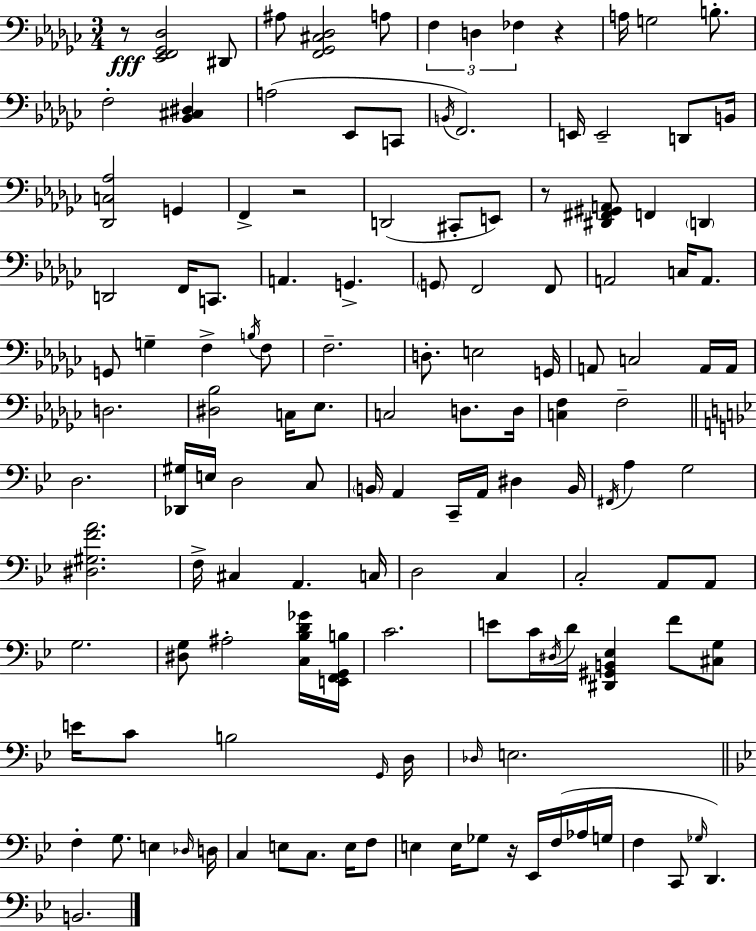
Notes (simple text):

R/e [Eb2,F2,Gb2,Db3]/h D#2/e A#3/e [F2,Gb2,C#3,Db3]/h A3/e 3(F3/q D3/q Fb3/q) R/q A3/s G3/h B3/e. F3/h [Bb2,C#3,D#3]/q A3/h Eb2/e C2/e {B2/s} F2/h. E2/s E2/h D2/e B2/s [Db2,C3,Ab3]/h G2/q F2/q R/h D2/h C#2/e E2/e R/e [D#2,F#2,G#2,A2]/e F2/q D2/q D2/h F2/s C2/e. A2/q. G2/q. G2/e F2/h F2/e A2/h C3/s A2/e. G2/e G3/q F3/q {B3/s} F3/e F3/h. D3/e. E3/h G2/s A2/e C3/h A2/s A2/s D3/h. [D#3,Bb3]/h C3/s Eb3/e. C3/h D3/e. D3/s [C3,F3]/q F3/h D3/h. [Db2,G#3]/s E3/s D3/h C3/e B2/s A2/q C2/s A2/s D#3/q B2/s {F#2/s} A3/q G3/h [D#3,G#3,F4,A4]/h. F3/s C#3/q A2/q. C3/s D3/h C3/q C3/h A2/e A2/e G3/h. [D#3,G3]/e A#3/h [C3,Bb3,D4,Gb4]/s [E2,F2,G2,B3]/s C4/h. E4/e C4/s {D#3/s} D4/s [D#2,G#2,B2,Eb3]/q F4/e [C#3,G3]/e E4/s C4/e B3/h {G2/s} D3/s {Db3/s} E3/h. F3/q G3/e. E3/q {Db3/s} D3/s C3/q E3/e C3/e. E3/s F3/e E3/q E3/s Gb3/e R/s Eb2/s F3/s Ab3/s G3/s F3/q C2/e {Gb3/s} D2/q. B2/h.